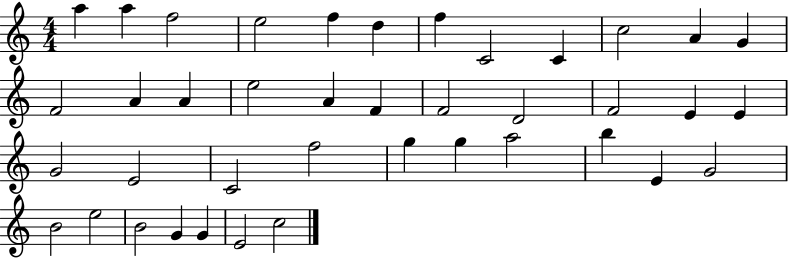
A5/q A5/q F5/h E5/h F5/q D5/q F5/q C4/h C4/q C5/h A4/q G4/q F4/h A4/q A4/q E5/h A4/q F4/q F4/h D4/h F4/h E4/q E4/q G4/h E4/h C4/h F5/h G5/q G5/q A5/h B5/q E4/q G4/h B4/h E5/h B4/h G4/q G4/q E4/h C5/h